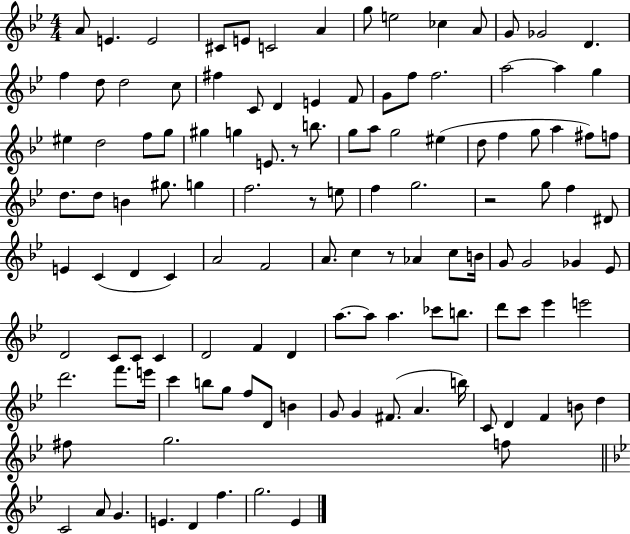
X:1
T:
M:4/4
L:1/8
K:Bb
A =E3 =E4 | ^C =E =C4 A2 | g =e4 _c2 A | G _G4 D3 |
f2 d d4 c | ^f2 C D2 =E2 =F | G f f6 | a4- a2 g2 |
^e2 d4 f g | ^g2 =g2 =E3/2 z =b3/2 | g a g4 (^e2 | d f2 g a2 ^f) =f |
d3/2 d =B2 ^g3/2 =g2 | f6 z =e | f2 g6 | z4 g f2 ^D |
=E2 (C2 D2 C2) | A4 F4 | A3/2 c2 z _A2 c =B/2 | G G4 _G2 E |
D4 C C C2 | D4 F2 D2 | a3/2- a a3 _c' =b3/2 | d' c' e'2 =e'4 |
d'6 f'3/2 =e'/2 | c'2 =b g f D =B2 | G G2 (^F3/2 A3 =b/2) | C D2 F2 =B d2 |
^f g6 =f ||
K:Bb
C4 A G3 | =E3 D2 f3 | g6 E2 |]